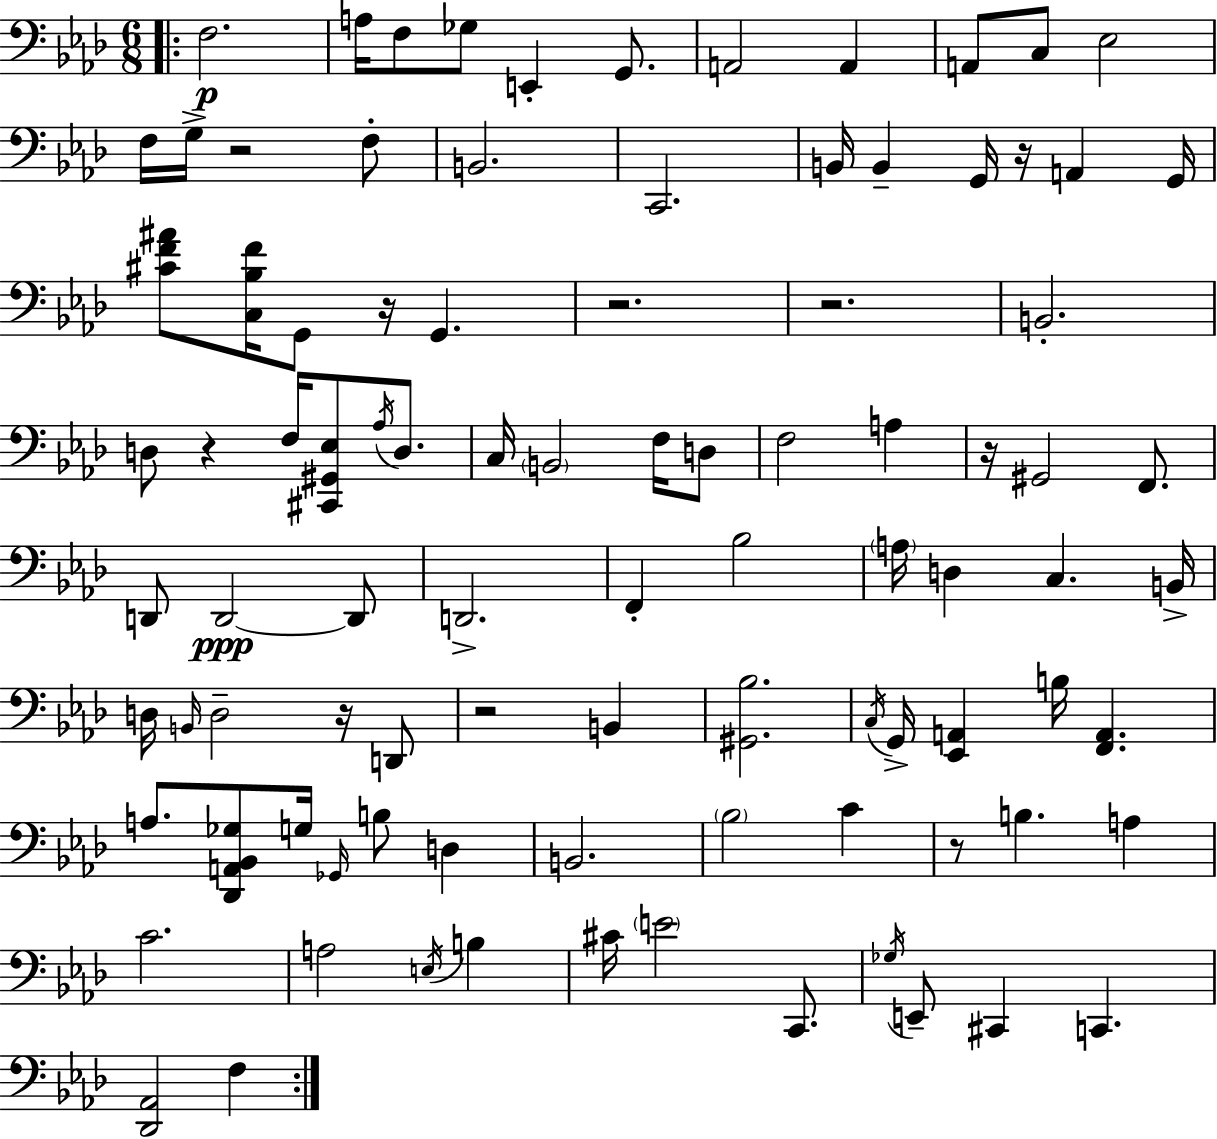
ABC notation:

X:1
T:
M:6/8
L:1/8
K:Ab clef=bass
|: !p!F,6 | =A,/2 F, _G, .=E,,2 =G,,3/2 | =A,,4 =A,,2 | =A,, C, E,4 |
F,/2 !accent!G,/2 z4 .F, | =B,,6 | C,,6 | =B,,/2 !tenuto!=B,,2 G,,/2 z/2 =A,,2 G,,/2 |
[^CF^A] [=C,B,F]/2 G,, z/2 G,,3 | z6 | z6 | .=B,,6 |
=D, z2 F,/2 [^C,,^G,,E,] {/A,/2} =D,3/2 | C,/2 =B,,4 F,/2 =D, | F,4 =A,2 | z/2 ^G,,4 F,,3/2 |
=D,, !ppp!=D,,4- =D,, | !accent!=D,,6 | .F,,2 B,4 | =A,/2 =D,2 C,3 !accent!=B,,/2 |
=D,/2 {=B,,/2} !tenuto!=D,4 z/2 =D,, | z4 =B,,2 | [^G,,B,]6 | {/C,/2} !accent!G,,/2 [E,,=A,,]2 =B,/2 [F,,=A,,]3 |
=A,3/2 [D,,=A,,B,,_G,] =G,/2 {_G,,/2} =B, =D,2 | =B,,6 | B,4 C2 | z =B,3 =A,2 |
C6 | =A,4 {/=E,/2} =B,2 | ^C/2 =E4 =C,,3/2 | {/_G,/2} !tenuto!=E,, ^C,,2 =C,,3 |
[D,,A,,]4 F,2 :|